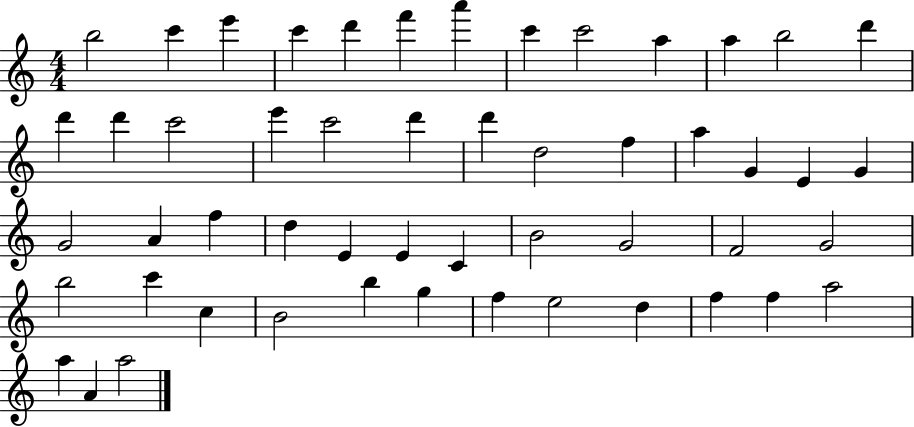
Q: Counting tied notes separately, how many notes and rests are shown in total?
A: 52